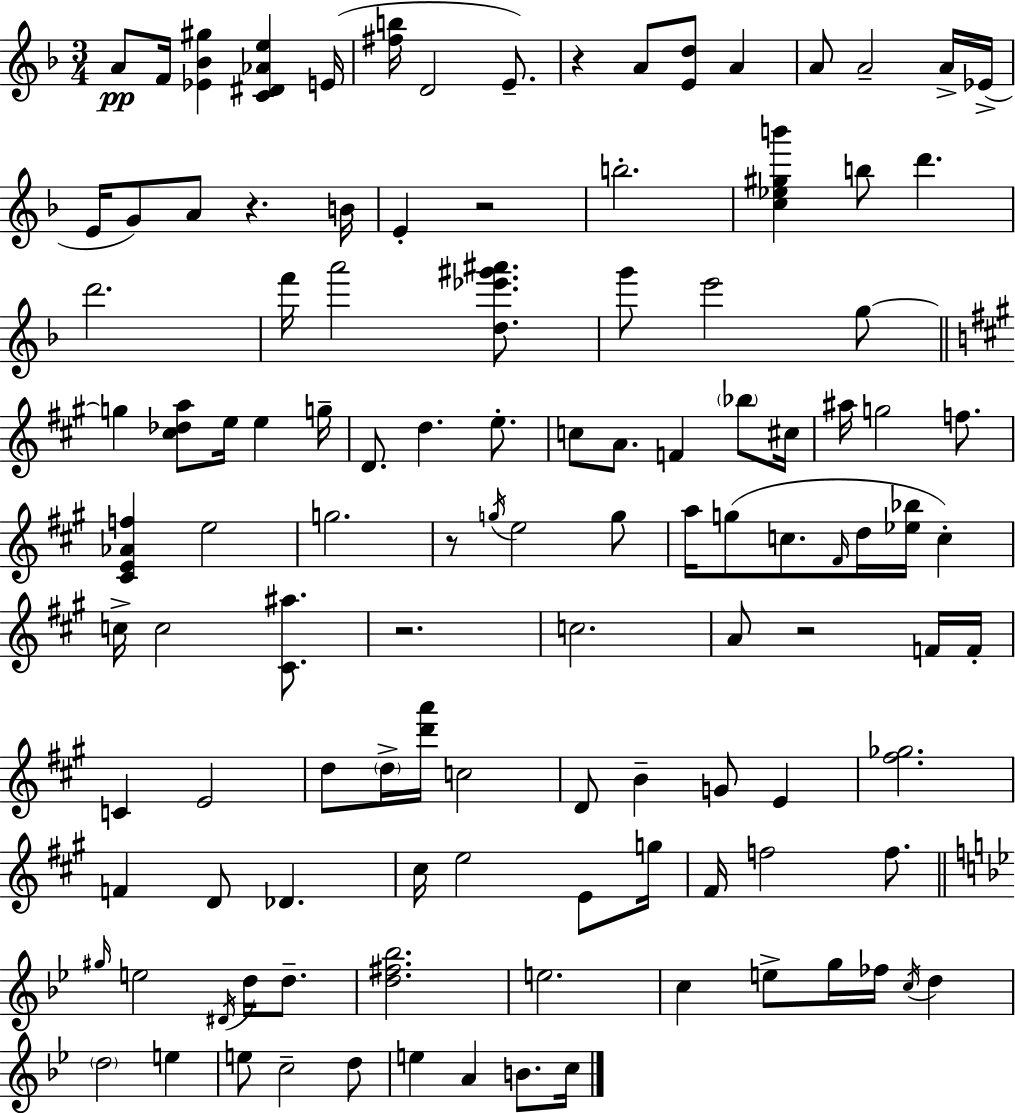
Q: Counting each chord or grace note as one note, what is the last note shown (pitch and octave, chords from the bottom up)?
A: C5